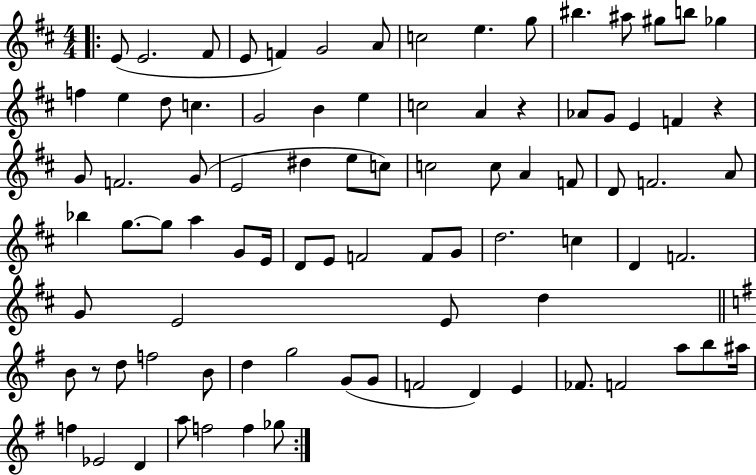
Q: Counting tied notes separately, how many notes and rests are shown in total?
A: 87